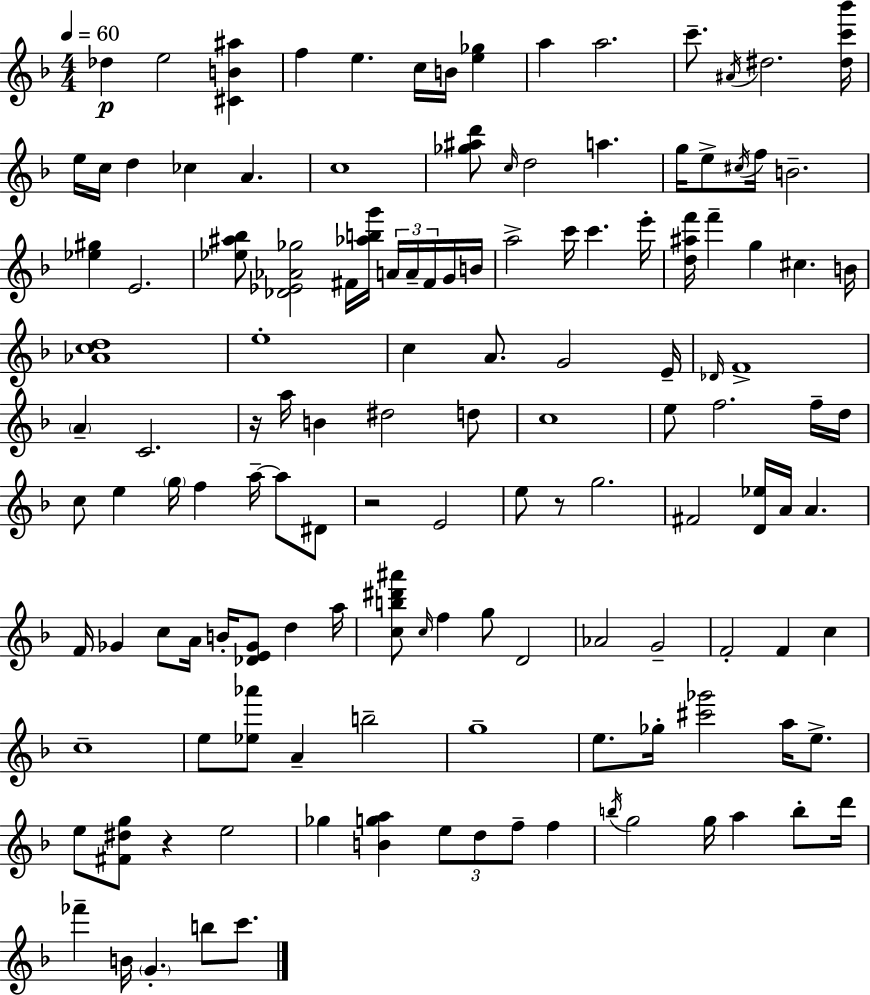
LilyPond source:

{
  \clef treble
  \numericTimeSignature
  \time 4/4
  \key f \major
  \tempo 4 = 60
  des''4\p e''2 <cis' b' ais''>4 | f''4 e''4. c''16 b'16 <e'' ges''>4 | a''4 a''2. | c'''8.-- \acciaccatura { ais'16 } dis''2. <dis'' c''' bes'''>16 | \break e''16 c''16 d''4 ces''4 a'4. | c''1 | <ges'' ais'' d'''>8 \grace { c''16 } d''2 a''4. | g''16 e''8-> \acciaccatura { cis''16 } f''16 b'2.-- | \break <ees'' gis''>4 e'2. | <ees'' ais'' bes''>8 <des' ees' aes' ges''>2 fis'16 <aes'' b'' g'''>16 \tuplet 3/2 { a'16 a'16-- fis'16 } g'16 b'16 | a''2-> c'''16 c'''4. e'''16-. | <d'' ais'' f'''>16 f'''4-- g''4 cis''4. b'16 | \break <aes' c'' d''>1 | e''1-. | c''4 a'8. g'2 e'16-- | \grace { des'16 } f'1-> | \break \parenthesize a'4-- c'2. | r16 a''16 b'4 dis''2 d''8 | c''1 | e''8 f''2. f''16-- d''16 | \break c''8 e''4 \parenthesize g''16 f''4 a''16--~ a''8 dis'8 | r2 e'2 | e''8 r8 g''2. | fis'2 <d' ees''>16 a'16 a'4. | \break f'16 ges'4 c''8 a'16 b'16-. <des' e' ges'>8 d''4 a''16 | <c'' b'' dis''' ais'''>8 \grace { c''16 } f''4 g''8 d'2 | aes'2 g'2-- | f'2-. f'4 c''4 | \break c''1-- | e''8 <ees'' aes'''>8 a'4-- b''2-- | g''1-- | e''8. ges''16-. <cis''' ges'''>2 a''16 e''8.-> | \break e''8 <fis' dis'' g''>8 r4 e''2 | ges''4 <b' g'' a''>4 \tuplet 3/2 { e''8 d''8 f''8-- } f''4 | \acciaccatura { b''16 } g''2 g''16 a''4 b''8-. d'''16 | fes'''4-- b'16 \parenthesize g'4.-. b''8 c'''8. | \break \bar "|."
}